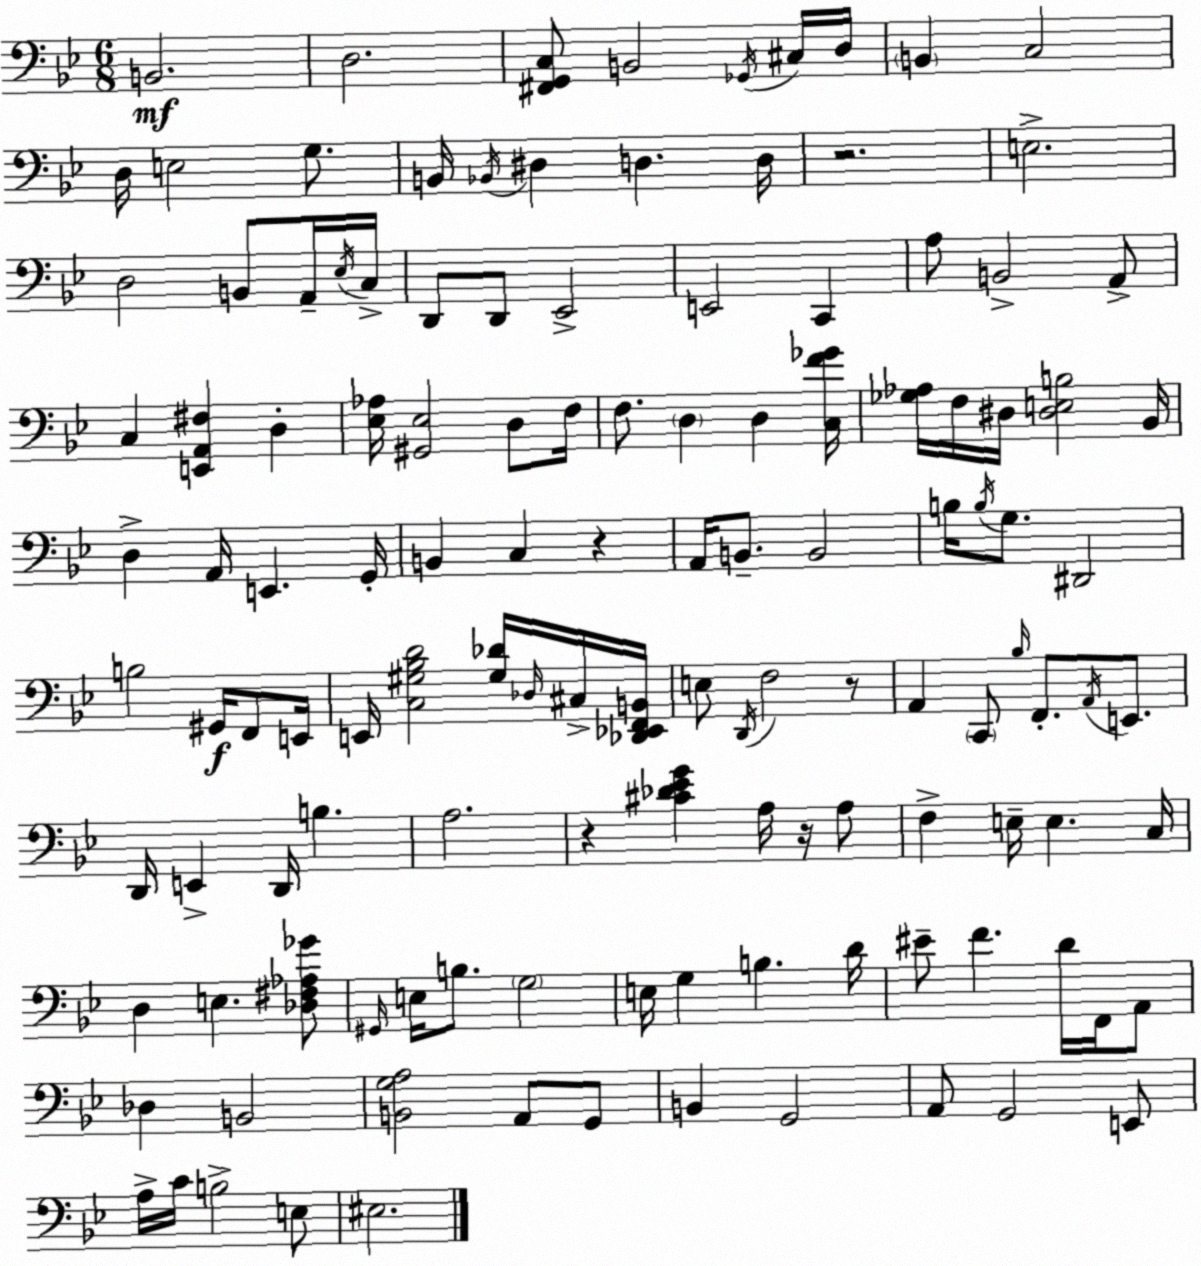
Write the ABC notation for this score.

X:1
T:
M:6/8
L:1/8
K:Gm clef=bass
!mf!=B,,6 | D,6 | [^F,,G,,C,] =B,,4 {/_G,,/2} ^C,/2 D,/2 | =B,,2 C,4 |
D,/2 =E,4 G,3/2 | =B,,/2 {/_B,,/2} ^D,2 =D,3 =D,/2 | z6 | !accent!=E,6 |
D,4 =B,, !tenuto!A,,/2 {/E,/2} !accent!C,/2 | D,, D,, !accent!E,,4 | =E,,4 C,,2 | A, !accent!=B,,4 !accent!A,, |
C,2 [=E,,A,,^F,]2 .D,2 | [E,_A,]/2 [^G,,E,]4 D, F,/2 | F,3/2 D,2 D,2 [C,F_G]/2 | [_G,_A,]/2 F,/2 ^D,/2 [^D,=E,=B,]4 _B,,/2 |
!accent!D,2 A,,/2 =E,,3 .G,,/2 | =B,,2 C,2 z2 | A,,/2 !tenuto!=B,,3/2 =B,,4 | =B,/2 {/=B,/2} G,3/2 ^D,,4 |
=B,4 !f!^G,,/2 F,, =E,,/2 | =E,,/2 [C,^G,B,D]4 [^G,_D]/2 {_D,/2} !accent!^C,/2 [_D,,_E,,F,,=B,,]/2 | =E, {/D,,/2} F,4 z | A,,2 C,, {B,/2} .F,,3/2 {/A,,/2} =E,,3/2 |
D,,/2 !accent!=E,,2 D,,/2 =B,3 | A,6 | z2 [^C_DEG]2 A,/2 z/2 A, | !accent!F,2 !tenuto!=E,/2 =E,3 C,/2 |
D,2 =E,3 [_D,^F,_A,_G] | {^G,,/2} =E,/2 =B,3/2 =G,4 | =E,/2 G,2 =B,3 D/2 | !tenuto!^E F3 D/2 F,,/2 A,, |
_D,2 =B,,4 | [=B,,G,A,]4 A,, G,, | =B,,2 G,,4 | A,, G,,4 =E,, |
!accent!A,/2 C/2 !accent!=B,4 =E, | ^E,6 |]